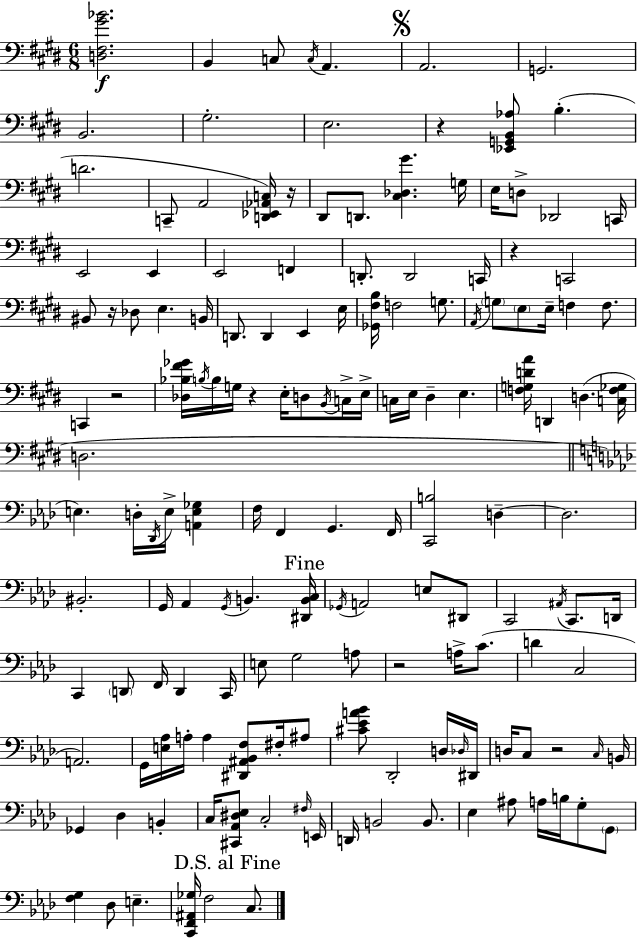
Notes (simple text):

[D3,F#3,G#4,Bb4]/h. B2/q C3/e {C3/s} A2/q. A2/h. G2/h. B2/h. G#3/h. E3/h. R/q [Eb2,G2,B2,Ab3]/e B3/q. D4/h. C2/e A2/h [D2,Eb2,Ab2,C3]/s R/s D#2/e D2/e. [C#3,Db3,G#4]/q. G3/s E3/s D3/e Db2/h C2/s E2/h E2/q E2/h F2/q D2/e. D2/h C2/s R/q C2/h B#2/e R/s Db3/e E3/q. B2/s D2/e. D2/q E2/q E3/s [Gb2,F#3,B3]/s F3/h G3/e. {A2/s} G3/e E3/e E3/s F3/q F3/e. C2/q R/h [Db3,Bb3,F#4,Gb4]/s {B3/s} B3/s G3/s R/q E3/s D3/e {B2/s} C3/s E3/s C3/s E3/s D#3/q E3/q. [F3,G3,D4,A4]/s D2/q D3/q. [C3,F3,Gb3]/s D3/h. E3/q. D3/s {Db2/s} E3/s [A2,E3,Gb3]/q F3/s F2/q G2/q. F2/s [C2,B3]/h D3/q D3/h. B#2/h. G2/s Ab2/q {G2/s} B2/q. [D#2,B2,C3]/s {Gb2/s} A2/h E3/e D#2/e C2/h {A#2/s} C2/e. D2/s C2/q D2/e F2/s D2/q C2/s E3/e G3/h A3/e R/h A3/s C4/e. D4/q C3/h A2/h. G2/s [E3,Ab3]/s A3/s A3/q [D#2,A#2,Bb2,F3]/e F#3/s A#3/e [C#4,Eb4,A4,Bb4]/e Db2/h D3/s {Db3/s} D#2/s D3/s C3/e R/h {C3/s} B2/s Gb2/q Db3/q B2/q C3/s [C#2,Ab2,D#3,Eb3]/e C3/h {F#3/s} E2/s D2/s B2/h B2/e. Eb3/q A#3/e A3/s B3/s G3/e G2/e [F3,G3]/q Db3/e E3/q. [C2,F2,A#2,Gb3]/s F3/h C3/e.